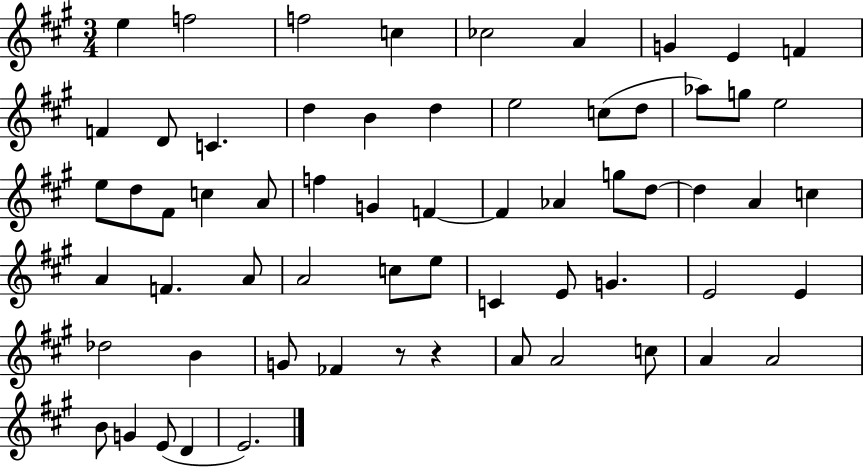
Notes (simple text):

E5/q F5/h F5/h C5/q Cb5/h A4/q G4/q E4/q F4/q F4/q D4/e C4/q. D5/q B4/q D5/q E5/h C5/e D5/e Ab5/e G5/e E5/h E5/e D5/e F#4/e C5/q A4/e F5/q G4/q F4/q F4/q Ab4/q G5/e D5/e D5/q A4/q C5/q A4/q F4/q. A4/e A4/h C5/e E5/e C4/q E4/e G4/q. E4/h E4/q Db5/h B4/q G4/e Fb4/q R/e R/q A4/e A4/h C5/e A4/q A4/h B4/e G4/q E4/e D4/q E4/h.